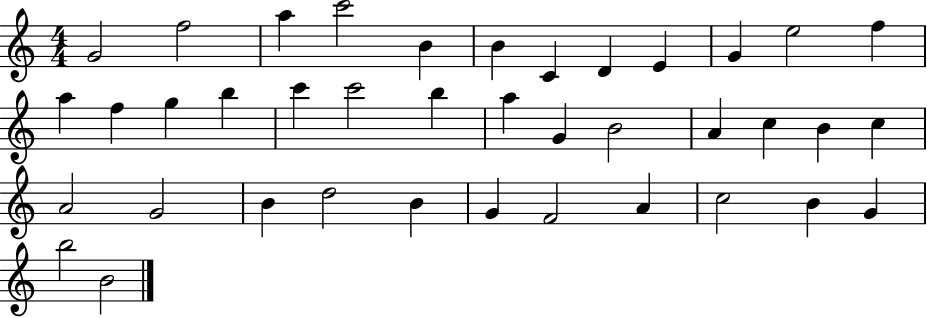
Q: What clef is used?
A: treble